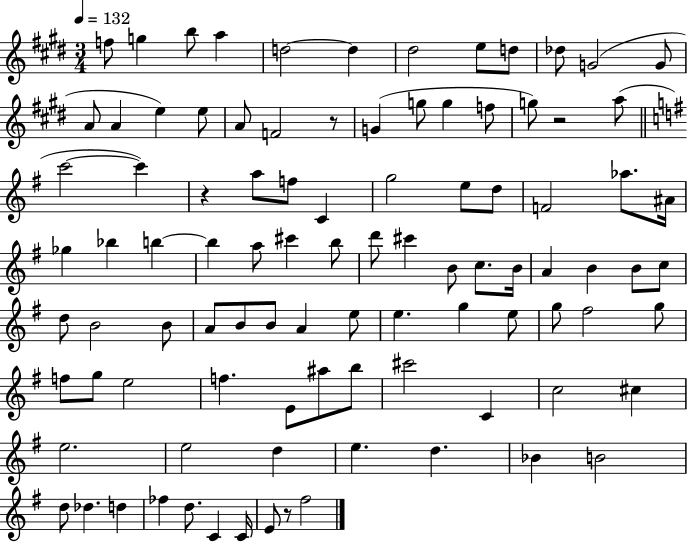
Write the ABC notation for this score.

X:1
T:
M:3/4
L:1/8
Q:1/4=132
K:E
=f =g2 b a2 | =d4- =d2 | d4 e =d | _d (=G4 =G |
A A2 e2) e | A =F4 z | (=G2 =g =g2 =f | =g) z4 (a ||
K:Em
c'4- c'2) | z2 a =f C2 | g4 e d | =F4 _a3/2 ^A/2 |
_g2 _b2 =b2- | b2 a ^c'2 b | d' ^c'2 B =c3/2 B/2 | A2 B2 B c |
d B4 B | A B B A2 e | e3 g2 e | g f4 g |
=f g e4 | =f3 E ^a b | ^c'4 =C2 | c4 ^c2 |
e6 | e4 d2 | e3 d3 | _B2 =B4 |
d _d3 =d2 | _f2 d3/2 C2 C/2 | E z f4 |]